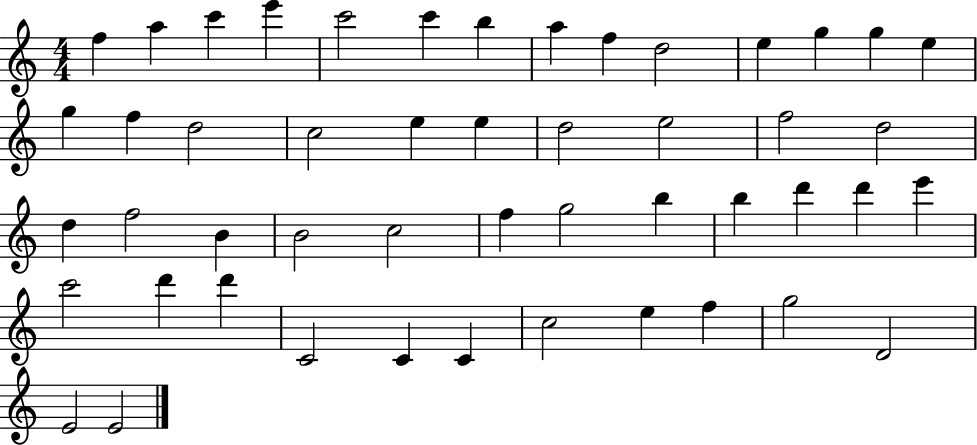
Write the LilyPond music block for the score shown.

{
  \clef treble
  \numericTimeSignature
  \time 4/4
  \key c \major
  f''4 a''4 c'''4 e'''4 | c'''2 c'''4 b''4 | a''4 f''4 d''2 | e''4 g''4 g''4 e''4 | \break g''4 f''4 d''2 | c''2 e''4 e''4 | d''2 e''2 | f''2 d''2 | \break d''4 f''2 b'4 | b'2 c''2 | f''4 g''2 b''4 | b''4 d'''4 d'''4 e'''4 | \break c'''2 d'''4 d'''4 | c'2 c'4 c'4 | c''2 e''4 f''4 | g''2 d'2 | \break e'2 e'2 | \bar "|."
}